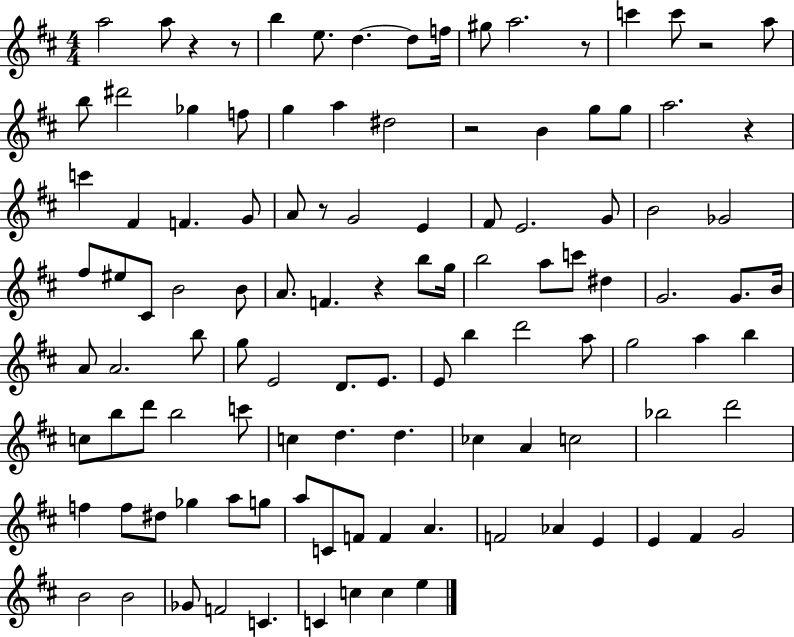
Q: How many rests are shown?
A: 8